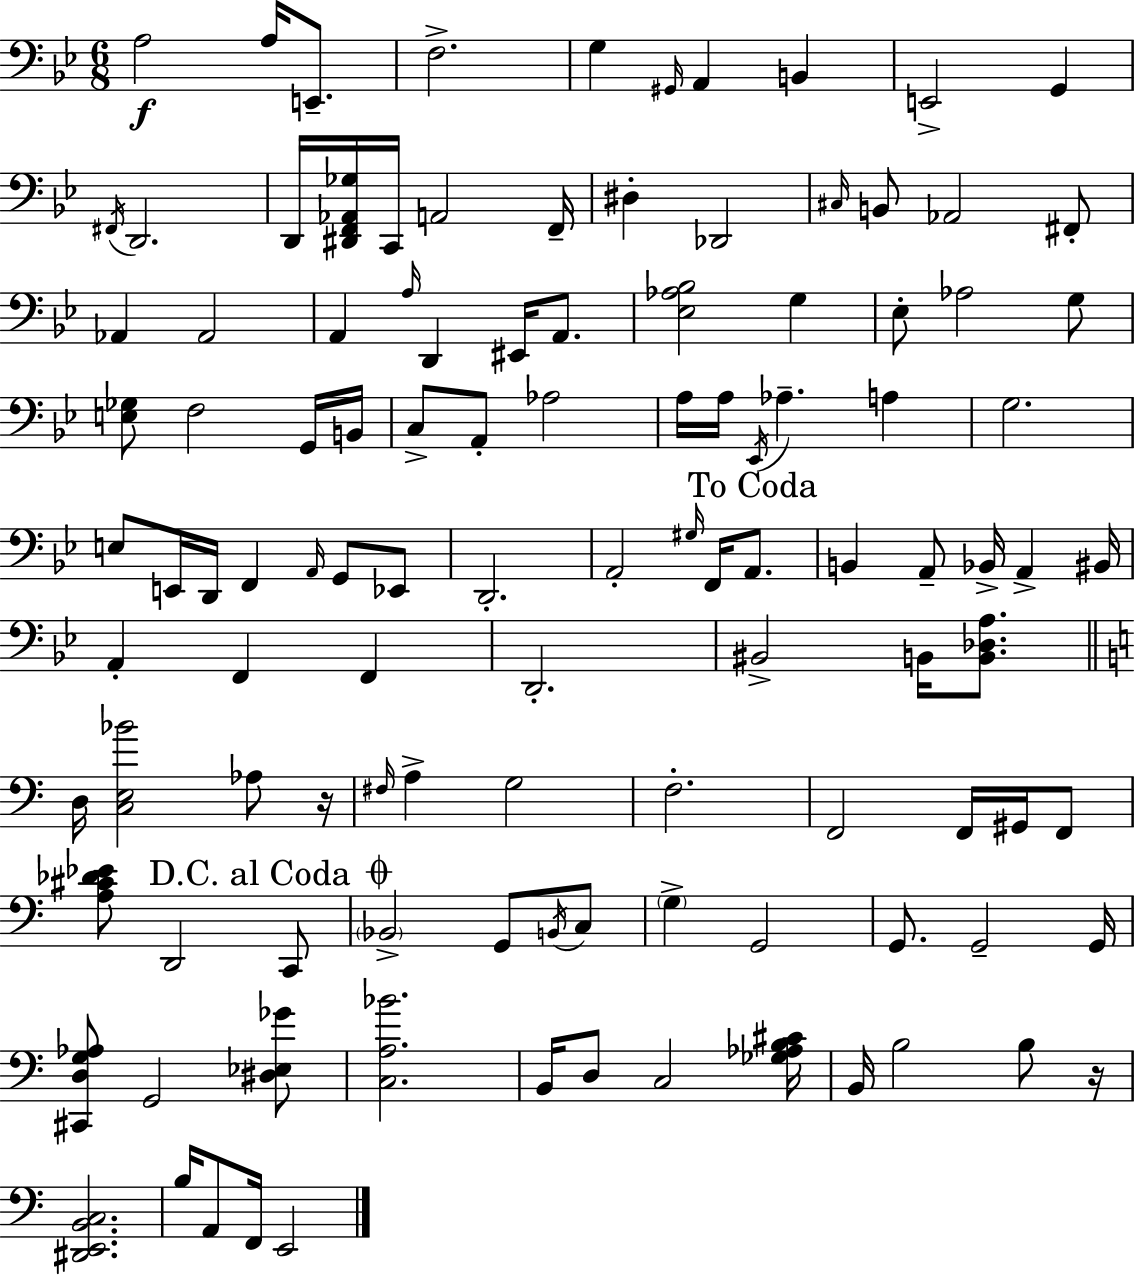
X:1
T:
M:6/8
L:1/8
K:Gm clef=bass
!f!A,4 A,/2 !tenuto!=E,,3/2 | !accent!F,6 | G,2 {^G,,/2} A,,2 =B,,2 | !accent!=E,,4 G,,2 |
{/^F,,/2} D,,6 | D,,/2 [^D,,F,,_A,,_G,]/2 C,,/2 =A,,4 !tenuto!F,,/2 | .^D,2 _D,,4 | {^C,/2} =B,, _A,,4 .^F,, |
_A,,2 _A,,4 | A,,2 {A,/2} D,,2 ^E,,/2 A,,3/2 | [E,_A,B,]4 G,2 | .E, _A,4 G, |
[=E,_G,] F,4 =G,,/2 =B,,/2 | !accent!C, .A,, _A,4 | A,/2 A,/2 {/E,,/2} !tenuto!_A,3 =A,2 | G,6 |
=E, =E,,/2 D,,/2 F,,2 {A,,/2} G,, _E,, | .D,,6 | .A,,4 {^G,/2} F,,/2 A,,3/2 "^To Coda"| =B,,2 !tenuto!A,, !accent!_B,,/2 !accent!A,,2 ^B,,/2 |
.A,,2 F,,2 F,,2 | .D,,6 | !accent!^B,,4 =B,,/2 [=B,,_D,A,]3/2 ||
K:C clef=bass
D,/2 [C,E,_B]4 _A, z/2 | {^F,/2} !accent!A,2 G,4 | .F,6 | F,,4 F,,/2 ^G,,/2 F,, |
[A,^C_D_E] =D,,4 =C,, "^D.C. al Coda"| !coda!!accent!_B,,4 G,, {/=B,,/2} C, | !accent!G,2 G,,4 | G,,3/2 !tenuto!G,,4 G,,/2 |
[^C,,D,G,_A,] G,,4 [^D,_E,_G] | [C,A,_B]6 | B,,/2 D, C,4 [_G,_A,B,^C]/2 | B,,/2 B,4 B, z/2 |
[^D,,E,,B,,C,]6 | B,/2 A,, F,,/2 E,,4 |]